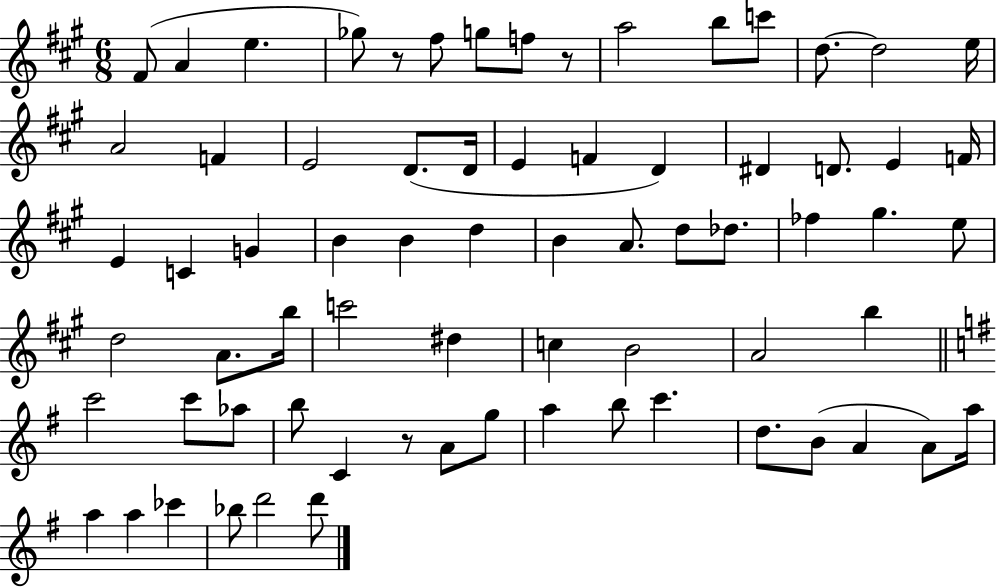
{
  \clef treble
  \numericTimeSignature
  \time 6/8
  \key a \major
  fis'8( a'4 e''4. | ges''8) r8 fis''8 g''8 f''8 r8 | a''2 b''8 c'''8 | d''8.~ d''2 e''16 | \break a'2 f'4 | e'2 d'8.( d'16 | e'4 f'4 d'4) | dis'4 d'8. e'4 f'16 | \break e'4 c'4 g'4 | b'4 b'4 d''4 | b'4 a'8. d''8 des''8. | fes''4 gis''4. e''8 | \break d''2 a'8. b''16 | c'''2 dis''4 | c''4 b'2 | a'2 b''4 | \break \bar "||" \break \key g \major c'''2 c'''8 aes''8 | b''8 c'4 r8 a'8 g''8 | a''4 b''8 c'''4. | d''8. b'8( a'4 a'8) a''16 | \break a''4 a''4 ces'''4 | bes''8 d'''2 d'''8 | \bar "|."
}